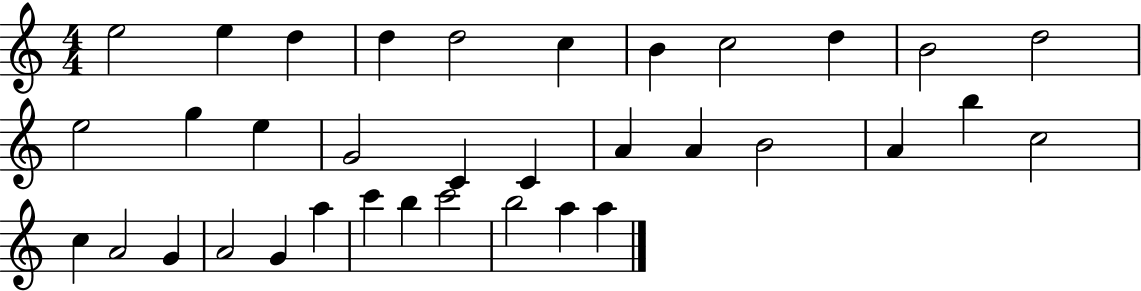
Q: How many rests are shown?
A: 0